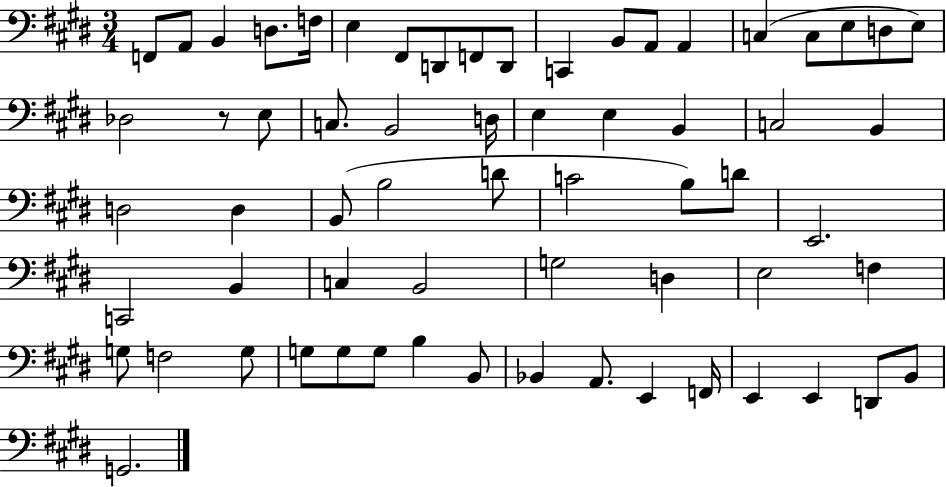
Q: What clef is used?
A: bass